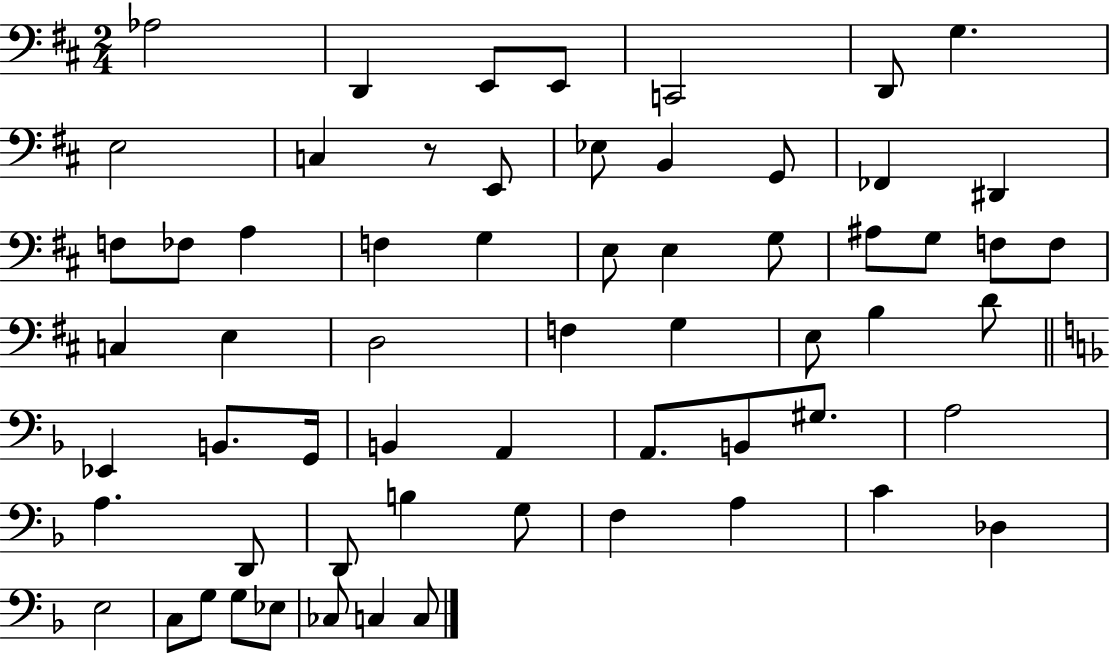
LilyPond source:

{
  \clef bass
  \numericTimeSignature
  \time 2/4
  \key d \major
  aes2 | d,4 e,8 e,8 | c,2 | d,8 g4. | \break e2 | c4 r8 e,8 | ees8 b,4 g,8 | fes,4 dis,4 | \break f8 fes8 a4 | f4 g4 | e8 e4 g8 | ais8 g8 f8 f8 | \break c4 e4 | d2 | f4 g4 | e8 b4 d'8 | \break \bar "||" \break \key f \major ees,4 b,8. g,16 | b,4 a,4 | a,8. b,8 gis8. | a2 | \break a4. d,8 | d,8 b4 g8 | f4 a4 | c'4 des4 | \break e2 | c8 g8 g8 ees8 | ces8 c4 c8 | \bar "|."
}